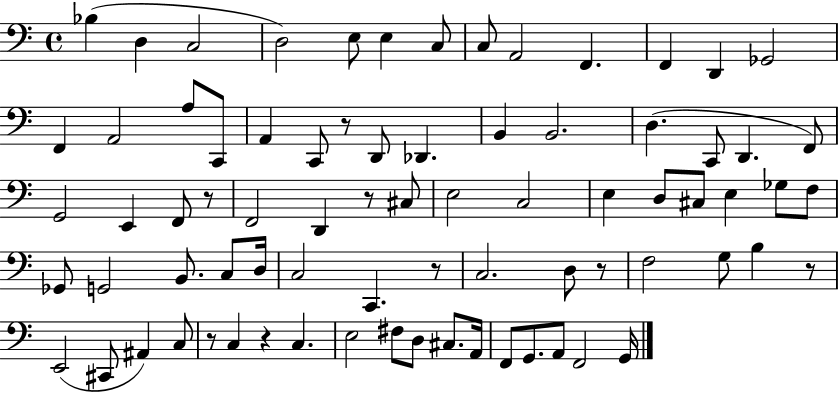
{
  \clef bass
  \time 4/4
  \defaultTimeSignature
  \key c \major
  bes4( d4 c2 | d2) e8 e4 c8 | c8 a,2 f,4. | f,4 d,4 ges,2 | \break f,4 a,2 a8 c,8 | a,4 c,8 r8 d,8 des,4. | b,4 b,2. | d4.( c,8 d,4. f,8) | \break g,2 e,4 f,8 r8 | f,2 d,4 r8 cis8 | e2 c2 | e4 d8 cis8 e4 ges8 f8 | \break ges,8 g,2 b,8. c8 d16 | c2 c,4. r8 | c2. d8 r8 | f2 g8 b4 r8 | \break e,2( cis,8 ais,4) c8 | r8 c4 r4 c4. | e2 fis8 d8 cis8. a,16 | f,8 g,8. a,8 f,2 g,16 | \break \bar "|."
}